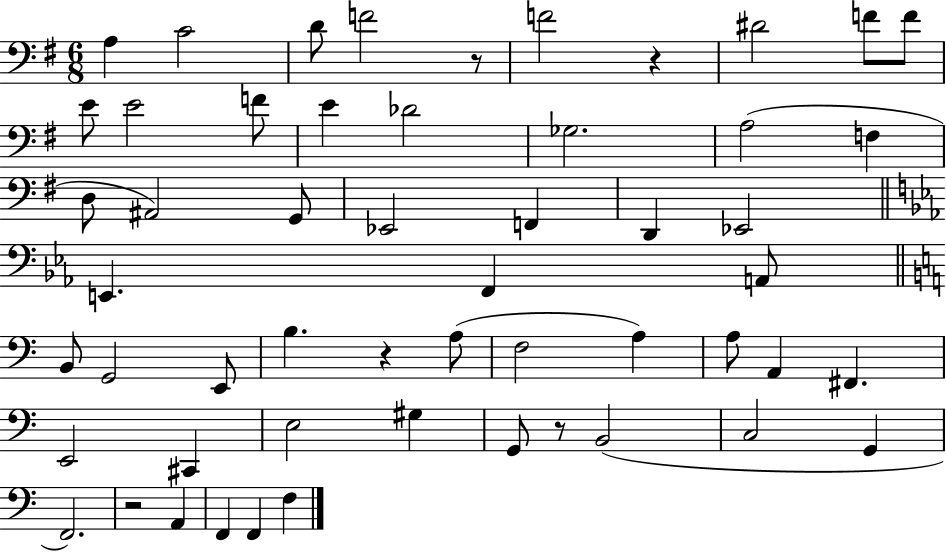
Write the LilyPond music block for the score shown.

{
  \clef bass
  \numericTimeSignature
  \time 6/8
  \key g \major
  a4 c'2 | d'8 f'2 r8 | f'2 r4 | dis'2 f'8 f'8 | \break e'8 e'2 f'8 | e'4 des'2 | ges2. | a2( f4 | \break d8 ais,2) g,8 | ees,2 f,4 | d,4 ees,2 | \bar "||" \break \key ees \major e,4. f,4 a,8 | \bar "||" \break \key a \minor b,8 g,2 e,8 | b4. r4 a8( | f2 a4) | a8 a,4 fis,4. | \break e,2 cis,4 | e2 gis4 | g,8 r8 b,2( | c2 g,4 | \break f,2.) | r2 a,4 | f,4 f,4 f4 | \bar "|."
}